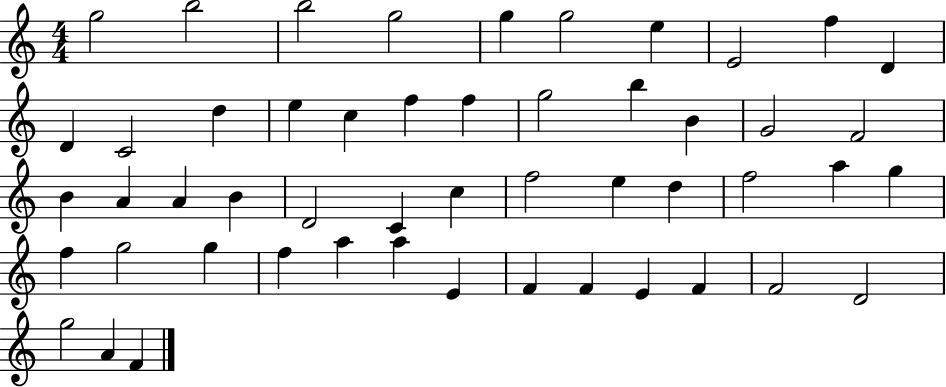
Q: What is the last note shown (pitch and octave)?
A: F4